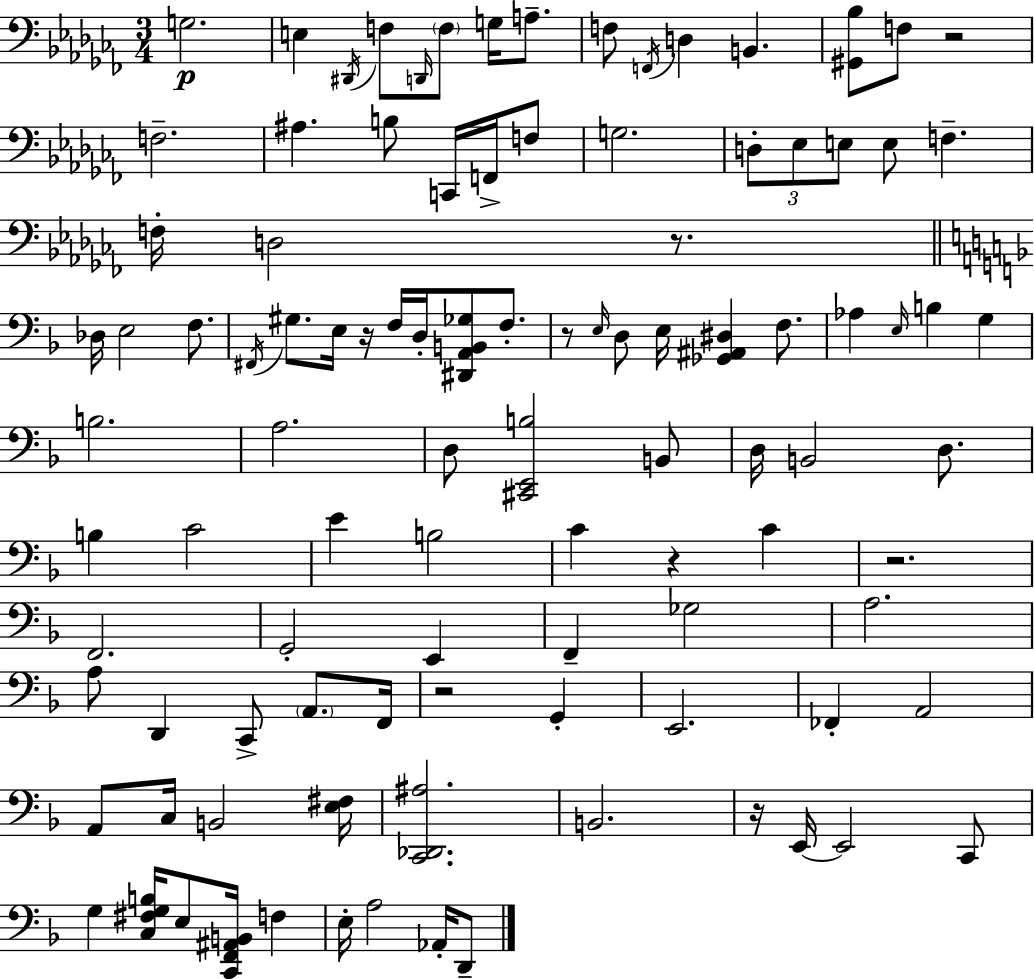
G3/h. E3/q {D#2/s} F3/e {D2/s} F3/e G3/s A3/e. F3/e {F2/s} D3/q B2/q. [G#2,Bb3]/e F3/e R/h F3/h. A#3/q. B3/e C2/s F2/s F3/e G3/h. 3(D3/e Eb3/e E3/e) E3/e F3/q. F3/s D3/h R/e. Db3/s E3/h F3/e. {F#2/s} G#3/e. E3/s R/s F3/s D3/s [D#2,A2,B2,Gb3]/e F3/e. R/e {E3/s} D3/e E3/s [Gb2,A#2,D#3]/q F3/e. Ab3/q {E3/s} B3/q G3/q B3/h. A3/h. D3/e [C#2,E2,B3]/h B2/e D3/s B2/h D3/e. B3/q C4/h E4/q B3/h C4/q R/q C4/q R/h. F2/h. G2/h E2/q F2/q Gb3/h A3/h. A3/e D2/q C2/e A2/e. F2/s R/h G2/q E2/h. Fb2/q A2/h A2/e C3/s B2/h [E3,F#3]/s [C2,Db2,A#3]/h. B2/h. R/s E2/s E2/h C2/e G3/q [C3,F#3,G3,B3]/s E3/e [C2,F2,A#2,B2]/s F3/q E3/s A3/h Ab2/s D2/e